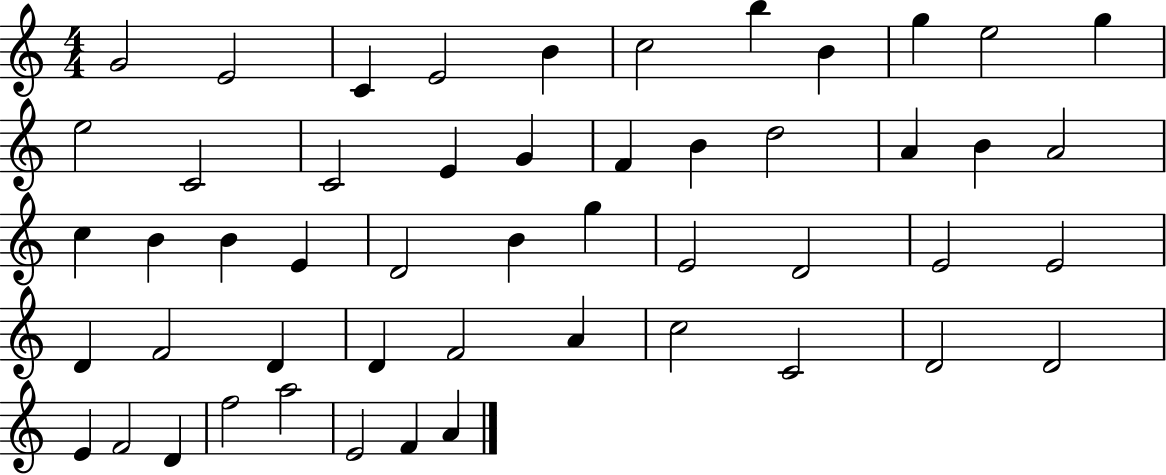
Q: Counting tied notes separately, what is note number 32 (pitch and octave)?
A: E4